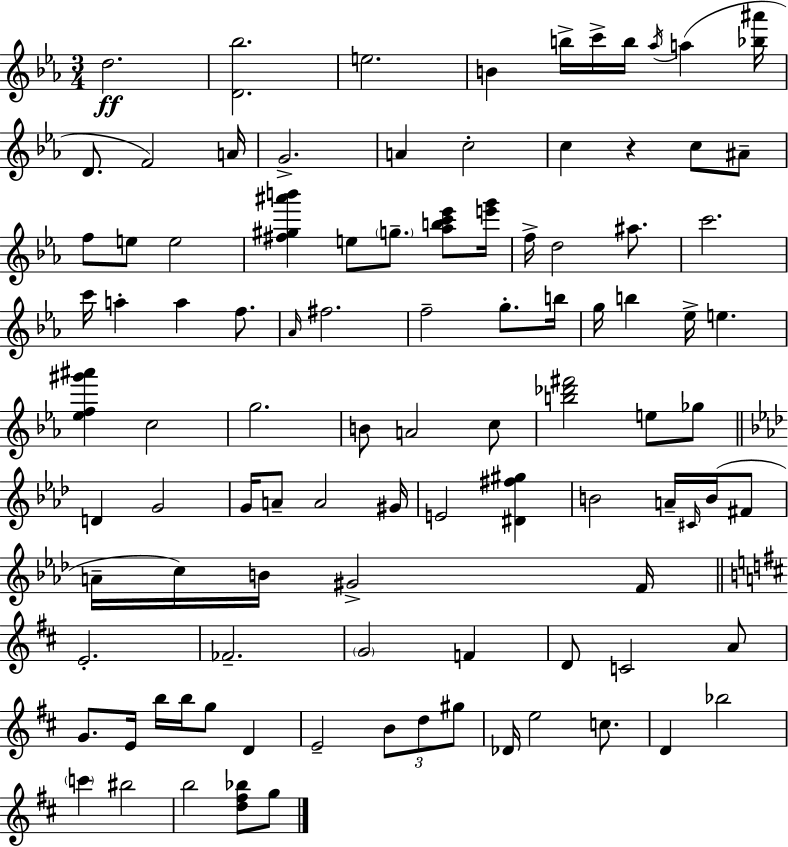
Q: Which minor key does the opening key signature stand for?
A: C minor